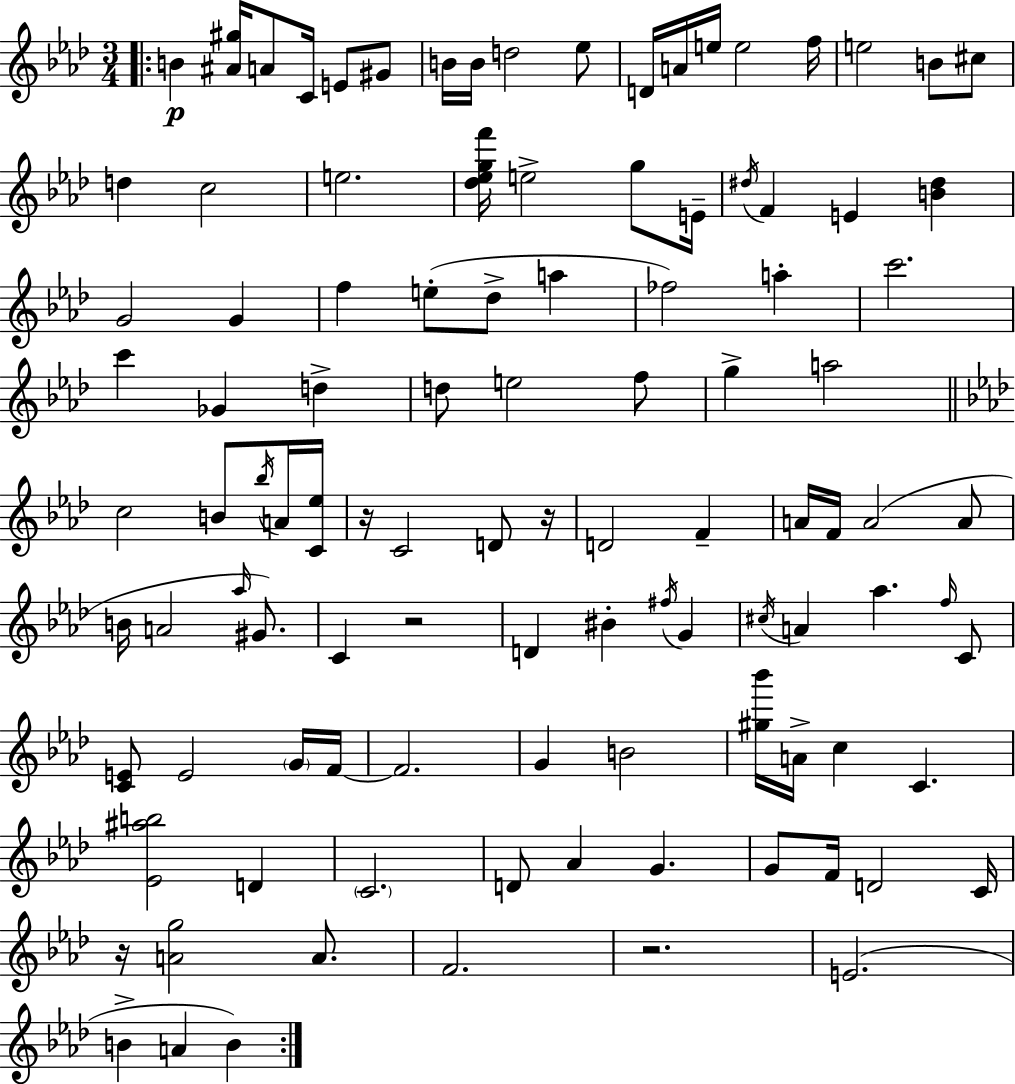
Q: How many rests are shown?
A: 5